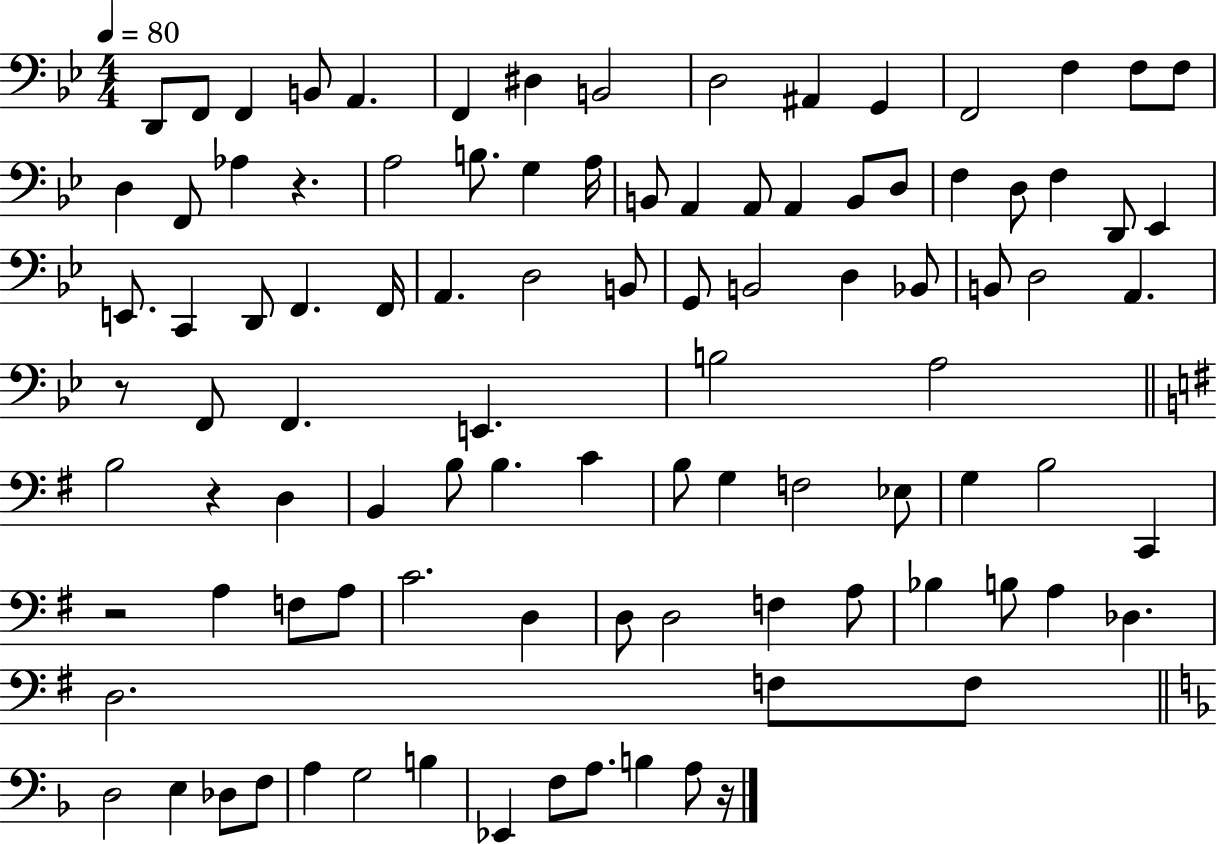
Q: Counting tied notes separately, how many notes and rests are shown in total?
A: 99